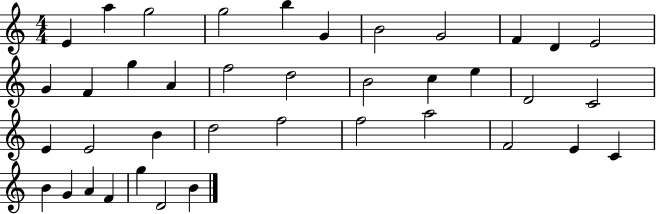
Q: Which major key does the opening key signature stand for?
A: C major